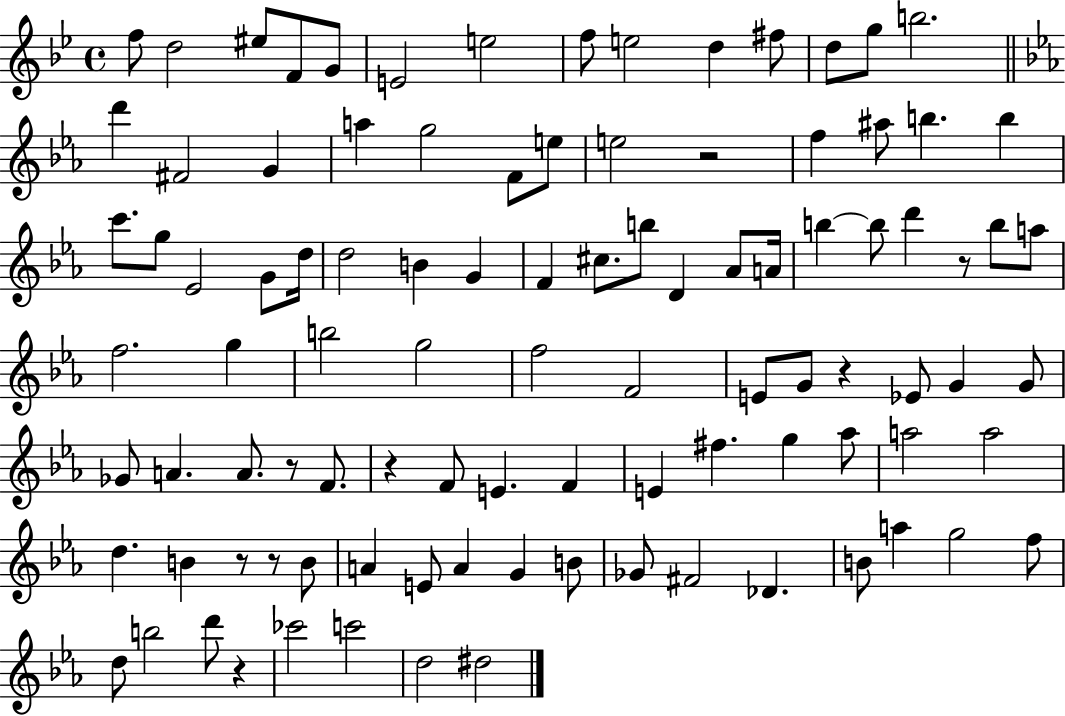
F5/e D5/h E#5/e F4/e G4/e E4/h E5/h F5/e E5/h D5/q F#5/e D5/e G5/e B5/h. D6/q F#4/h G4/q A5/q G5/h F4/e E5/e E5/h R/h F5/q A#5/e B5/q. B5/q C6/e. G5/e Eb4/h G4/e D5/s D5/h B4/q G4/q F4/q C#5/e. B5/e D4/q Ab4/e A4/s B5/q B5/e D6/q R/e B5/e A5/e F5/h. G5/q B5/h G5/h F5/h F4/h E4/e G4/e R/q Eb4/e G4/q G4/e Gb4/e A4/q. A4/e. R/e F4/e. R/q F4/e E4/q. F4/q E4/q F#5/q. G5/q Ab5/e A5/h A5/h D5/q. B4/q R/e R/e B4/e A4/q E4/e A4/q G4/q B4/e Gb4/e F#4/h Db4/q. B4/e A5/q G5/h F5/e D5/e B5/h D6/e R/q Cb6/h C6/h D5/h D#5/h